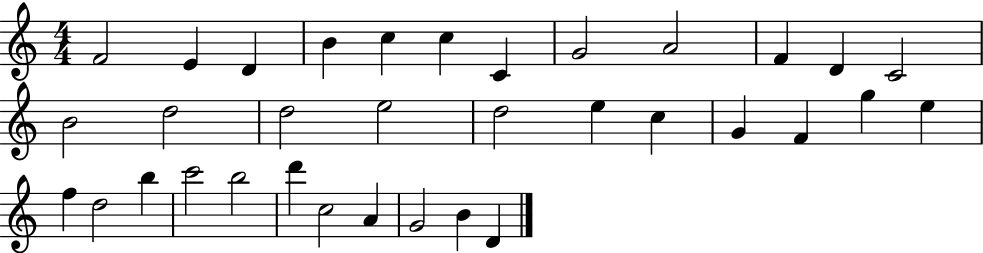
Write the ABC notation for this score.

X:1
T:
M:4/4
L:1/8
K:C
F4 E2 D2 | B2 c2 c2 C2 | G4 A4 | F2 D2 C4 |
B4 d4 | d4 e4 | d4 e2 c2 | G2 F2 g2 e2 |
f2 d4 b2 | c'4 b4 | d'2 c4 A2 | G4 B2 D2 |]